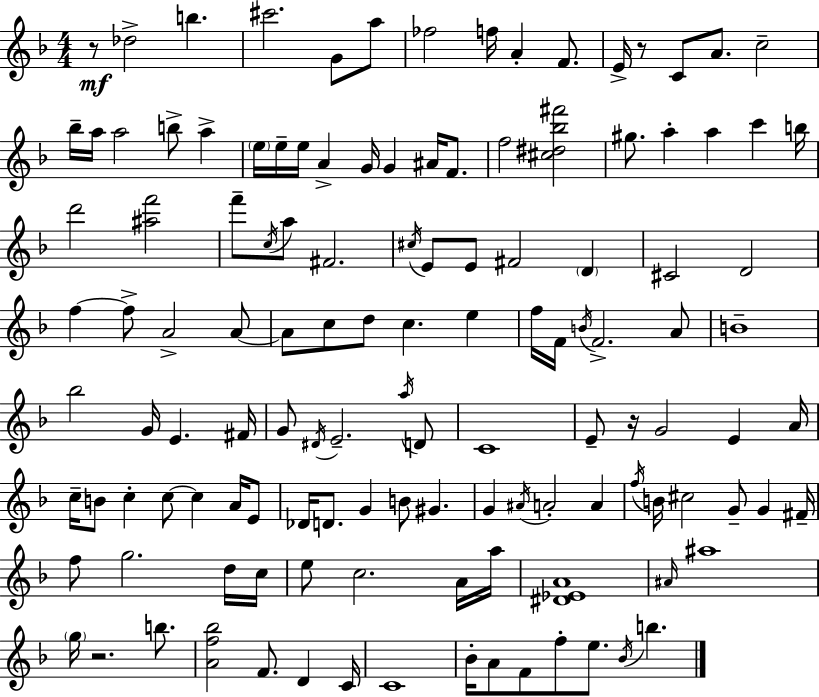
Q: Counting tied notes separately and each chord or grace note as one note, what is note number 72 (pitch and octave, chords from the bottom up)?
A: E4